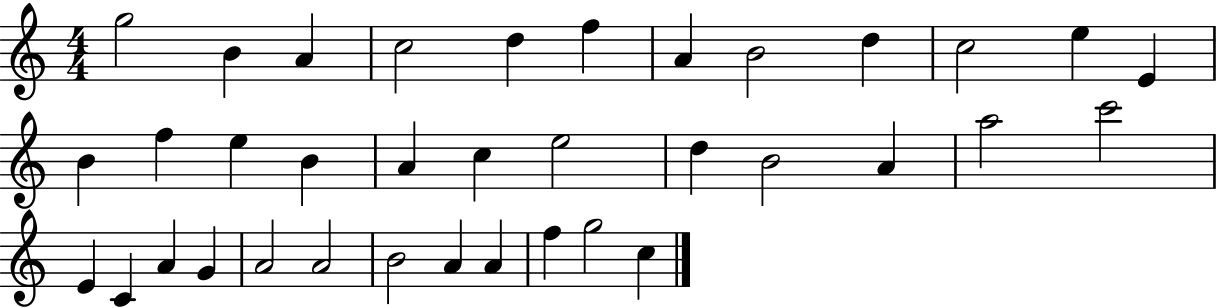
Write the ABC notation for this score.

X:1
T:
M:4/4
L:1/8
K:C
g4 B2 A2 | c4 d2 f2 | A2 B4 d2 | c4 e2 E2 |
B2 f2 e2 B2 | A2 c2 e4 | d2 B4 A2 | a4 c'4 |
E2 C2 A2 G2 | A4 A4 | B4 A2 A2 | f2 g4 c2 |]